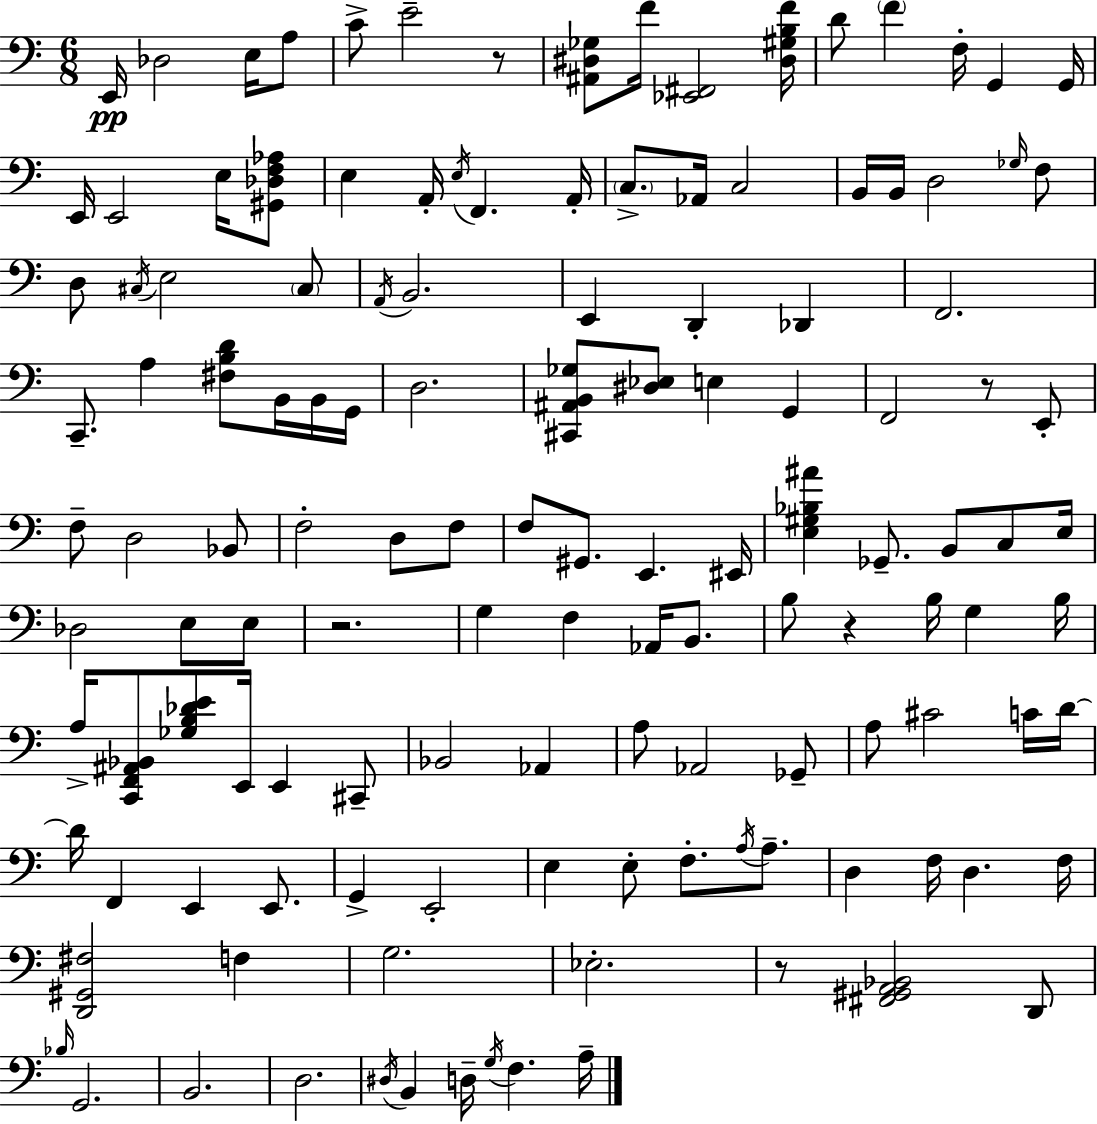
X:1
T:
M:6/8
L:1/8
K:C clef=bass
!pp!E,,/2 _D,4 E,/2 A, | !accent!C !tenuto!E4 z | [^A,,^D,_G,] F/2 [_E,,^F,,]4 [^D,^G,B,=F]/2 | D F2 .F,/2 G,,2 G,,/2 |
E,,/2 E,,4 E,/2 [^G,,_D,F,_A,] | E,2 .A,,/2 {/E,/2} F,,3 .A,,/2 | !accent!C,3/2 _A,,/2 C,4 | B,,/2 B,,/2 D,4 {_G,/2} F, |
D, {/^C,/2} E,4 ^C, | {/A,,/2} B,,6 | E,,2 .D,,2 _D,,2 | F,,6 |
!tenuto!C,,3/2 A,2 [^F,B,D] B,,/2 B,,/2 G,,/2 | D,6 | [^C,,^A,,B,,_G,] [^D,_E,] =E,2 =G,,2 | F,,4 z .E,, |
!tenuto!F, D,4 _B,, | .F,4 D, F, | F, ^G,,3/2 E,,3 ^E,,/2 | [E,^G,_B,^A]2 !tenuto!_G,,3/2 =B,, C, E,/2 |
_D,4 E, E, | z6 | G,2 F,2 _A,,/2 B,,3/2 | B, z2 B,/2 G,2 B,/2 |
!accent!A,/2 [C,,F,,^A,,_B,,] [_G,=B,_DE] E,,/2 E,,2 !tenuto!^C,, | _B,,4 _A,,2 | A, _A,,4 !tenuto!_G,, | A, ^C4 =C/2 D/2- |
D/2 F,,2 E,,2 E,,3/2 | !accent!G,,2 .E,,4 | E,2 .E, .F,3/2 {/A,/2} !tenuto!A,3/2 | D,2 F,/2 D,3 F,/2 |
[D,,^G,,^F,]4 =F,2 | G,6 | ._E,6 | z [^F,,^G,,A,,_B,,]4 D,, |
{_B,/2} G,,6 | B,,6 | D,6 | {/^D,/2} B,,2 !tenuto!=D,/2 {/G,/2} F,3 !tenuto!A,/2 |]